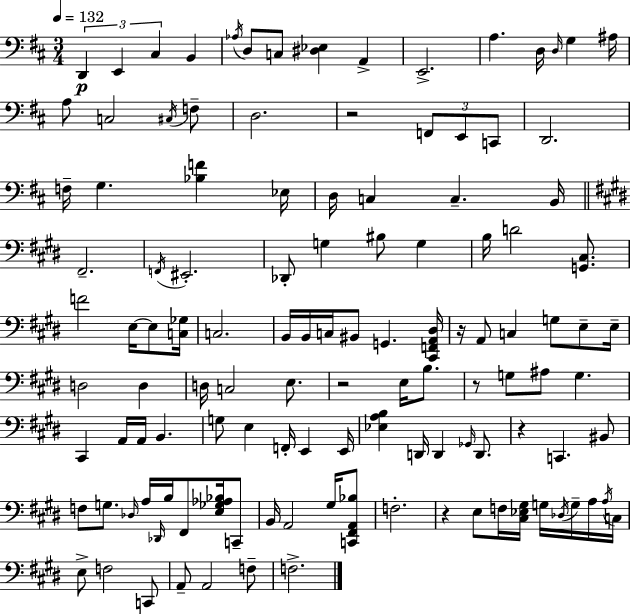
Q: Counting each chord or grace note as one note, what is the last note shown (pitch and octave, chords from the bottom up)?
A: F3